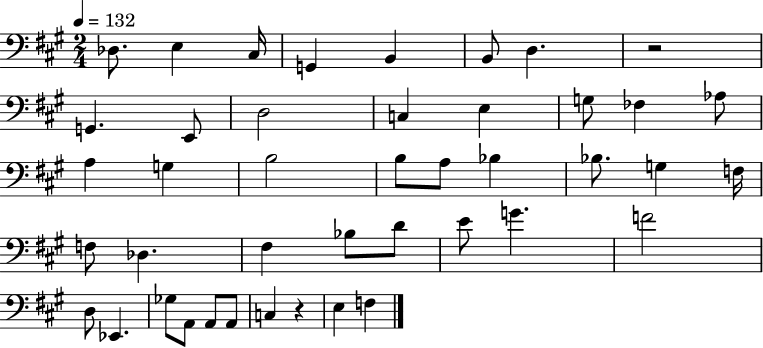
{
  \clef bass
  \numericTimeSignature
  \time 2/4
  \key a \major
  \tempo 4 = 132
  des8. e4 cis16 | g,4 b,4 | b,8 d4. | r2 | \break g,4. e,8 | d2 | c4 e4 | g8 fes4 aes8 | \break a4 g4 | b2 | b8 a8 bes4 | bes8. g4 f16 | \break f8 des4. | fis4 bes8 d'8 | e'8 g'4. | f'2 | \break d8 ees,4. | ges8 a,8 a,8 a,8 | c4 r4 | e4 f4 | \break \bar "|."
}